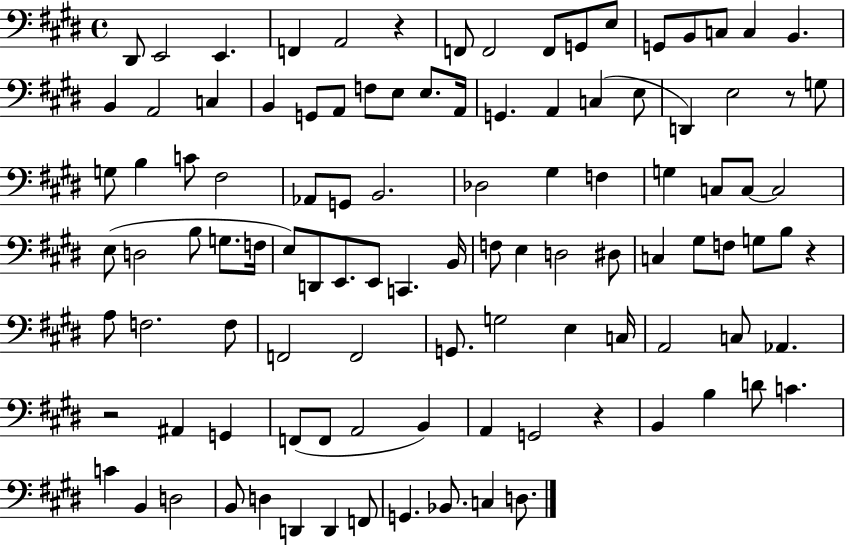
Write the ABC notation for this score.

X:1
T:
M:C
L:1/8
K:E clef=bass
D,, E,,4 E,,3 | =F,,2 A,,4 z2 | =F,, =F,,4 =F,, =G,, E, | =G,, B,, =C, =C,2 B,,3 |
B,,2 A,,4 =C,2 | B,,2 =G,, A,, =F, E, E,3/2 A,,/2 | =G,,3 A,,2 (=C,2 E, | =D,,2) E,4 z =G, |
=G, B,2 =C F,4 | _A,, =G,, B,,6 | _D,4 G,2 =F,2 | =G,2 =C, =C,- =C,4 |
(E, =D,4 B, =G,3/2 =F,/2 | E,) =D,, E,,3/2 E,, =C,,3 B,,/2 | =F, E,2 =D,4 ^D, | =C,2 G, =F, =G, B, z2 |
A, =F,6 =F, | =F,,4 =F,,4 | =G,,3/2 =G,4 E,2 =C,/2 | A,,4 =C, _A,,3 |
z4 ^A,,2 =G,,2 | (=F,, =F,, A,,4 B,,2) | A,,2 =G,,4 z2 | B,,2 B,2 =D =C3 |
=C2 B,,2 =D,4 | B,, =D,2 =D,,2 =D,,2 =F,, | =G,,3 _B,,3/2 =C,2 =D,3/2 |]